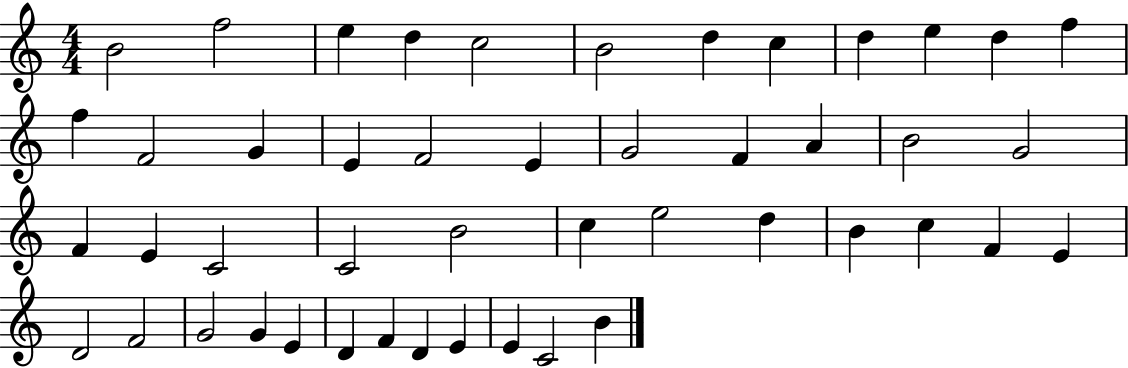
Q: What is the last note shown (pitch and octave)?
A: B4